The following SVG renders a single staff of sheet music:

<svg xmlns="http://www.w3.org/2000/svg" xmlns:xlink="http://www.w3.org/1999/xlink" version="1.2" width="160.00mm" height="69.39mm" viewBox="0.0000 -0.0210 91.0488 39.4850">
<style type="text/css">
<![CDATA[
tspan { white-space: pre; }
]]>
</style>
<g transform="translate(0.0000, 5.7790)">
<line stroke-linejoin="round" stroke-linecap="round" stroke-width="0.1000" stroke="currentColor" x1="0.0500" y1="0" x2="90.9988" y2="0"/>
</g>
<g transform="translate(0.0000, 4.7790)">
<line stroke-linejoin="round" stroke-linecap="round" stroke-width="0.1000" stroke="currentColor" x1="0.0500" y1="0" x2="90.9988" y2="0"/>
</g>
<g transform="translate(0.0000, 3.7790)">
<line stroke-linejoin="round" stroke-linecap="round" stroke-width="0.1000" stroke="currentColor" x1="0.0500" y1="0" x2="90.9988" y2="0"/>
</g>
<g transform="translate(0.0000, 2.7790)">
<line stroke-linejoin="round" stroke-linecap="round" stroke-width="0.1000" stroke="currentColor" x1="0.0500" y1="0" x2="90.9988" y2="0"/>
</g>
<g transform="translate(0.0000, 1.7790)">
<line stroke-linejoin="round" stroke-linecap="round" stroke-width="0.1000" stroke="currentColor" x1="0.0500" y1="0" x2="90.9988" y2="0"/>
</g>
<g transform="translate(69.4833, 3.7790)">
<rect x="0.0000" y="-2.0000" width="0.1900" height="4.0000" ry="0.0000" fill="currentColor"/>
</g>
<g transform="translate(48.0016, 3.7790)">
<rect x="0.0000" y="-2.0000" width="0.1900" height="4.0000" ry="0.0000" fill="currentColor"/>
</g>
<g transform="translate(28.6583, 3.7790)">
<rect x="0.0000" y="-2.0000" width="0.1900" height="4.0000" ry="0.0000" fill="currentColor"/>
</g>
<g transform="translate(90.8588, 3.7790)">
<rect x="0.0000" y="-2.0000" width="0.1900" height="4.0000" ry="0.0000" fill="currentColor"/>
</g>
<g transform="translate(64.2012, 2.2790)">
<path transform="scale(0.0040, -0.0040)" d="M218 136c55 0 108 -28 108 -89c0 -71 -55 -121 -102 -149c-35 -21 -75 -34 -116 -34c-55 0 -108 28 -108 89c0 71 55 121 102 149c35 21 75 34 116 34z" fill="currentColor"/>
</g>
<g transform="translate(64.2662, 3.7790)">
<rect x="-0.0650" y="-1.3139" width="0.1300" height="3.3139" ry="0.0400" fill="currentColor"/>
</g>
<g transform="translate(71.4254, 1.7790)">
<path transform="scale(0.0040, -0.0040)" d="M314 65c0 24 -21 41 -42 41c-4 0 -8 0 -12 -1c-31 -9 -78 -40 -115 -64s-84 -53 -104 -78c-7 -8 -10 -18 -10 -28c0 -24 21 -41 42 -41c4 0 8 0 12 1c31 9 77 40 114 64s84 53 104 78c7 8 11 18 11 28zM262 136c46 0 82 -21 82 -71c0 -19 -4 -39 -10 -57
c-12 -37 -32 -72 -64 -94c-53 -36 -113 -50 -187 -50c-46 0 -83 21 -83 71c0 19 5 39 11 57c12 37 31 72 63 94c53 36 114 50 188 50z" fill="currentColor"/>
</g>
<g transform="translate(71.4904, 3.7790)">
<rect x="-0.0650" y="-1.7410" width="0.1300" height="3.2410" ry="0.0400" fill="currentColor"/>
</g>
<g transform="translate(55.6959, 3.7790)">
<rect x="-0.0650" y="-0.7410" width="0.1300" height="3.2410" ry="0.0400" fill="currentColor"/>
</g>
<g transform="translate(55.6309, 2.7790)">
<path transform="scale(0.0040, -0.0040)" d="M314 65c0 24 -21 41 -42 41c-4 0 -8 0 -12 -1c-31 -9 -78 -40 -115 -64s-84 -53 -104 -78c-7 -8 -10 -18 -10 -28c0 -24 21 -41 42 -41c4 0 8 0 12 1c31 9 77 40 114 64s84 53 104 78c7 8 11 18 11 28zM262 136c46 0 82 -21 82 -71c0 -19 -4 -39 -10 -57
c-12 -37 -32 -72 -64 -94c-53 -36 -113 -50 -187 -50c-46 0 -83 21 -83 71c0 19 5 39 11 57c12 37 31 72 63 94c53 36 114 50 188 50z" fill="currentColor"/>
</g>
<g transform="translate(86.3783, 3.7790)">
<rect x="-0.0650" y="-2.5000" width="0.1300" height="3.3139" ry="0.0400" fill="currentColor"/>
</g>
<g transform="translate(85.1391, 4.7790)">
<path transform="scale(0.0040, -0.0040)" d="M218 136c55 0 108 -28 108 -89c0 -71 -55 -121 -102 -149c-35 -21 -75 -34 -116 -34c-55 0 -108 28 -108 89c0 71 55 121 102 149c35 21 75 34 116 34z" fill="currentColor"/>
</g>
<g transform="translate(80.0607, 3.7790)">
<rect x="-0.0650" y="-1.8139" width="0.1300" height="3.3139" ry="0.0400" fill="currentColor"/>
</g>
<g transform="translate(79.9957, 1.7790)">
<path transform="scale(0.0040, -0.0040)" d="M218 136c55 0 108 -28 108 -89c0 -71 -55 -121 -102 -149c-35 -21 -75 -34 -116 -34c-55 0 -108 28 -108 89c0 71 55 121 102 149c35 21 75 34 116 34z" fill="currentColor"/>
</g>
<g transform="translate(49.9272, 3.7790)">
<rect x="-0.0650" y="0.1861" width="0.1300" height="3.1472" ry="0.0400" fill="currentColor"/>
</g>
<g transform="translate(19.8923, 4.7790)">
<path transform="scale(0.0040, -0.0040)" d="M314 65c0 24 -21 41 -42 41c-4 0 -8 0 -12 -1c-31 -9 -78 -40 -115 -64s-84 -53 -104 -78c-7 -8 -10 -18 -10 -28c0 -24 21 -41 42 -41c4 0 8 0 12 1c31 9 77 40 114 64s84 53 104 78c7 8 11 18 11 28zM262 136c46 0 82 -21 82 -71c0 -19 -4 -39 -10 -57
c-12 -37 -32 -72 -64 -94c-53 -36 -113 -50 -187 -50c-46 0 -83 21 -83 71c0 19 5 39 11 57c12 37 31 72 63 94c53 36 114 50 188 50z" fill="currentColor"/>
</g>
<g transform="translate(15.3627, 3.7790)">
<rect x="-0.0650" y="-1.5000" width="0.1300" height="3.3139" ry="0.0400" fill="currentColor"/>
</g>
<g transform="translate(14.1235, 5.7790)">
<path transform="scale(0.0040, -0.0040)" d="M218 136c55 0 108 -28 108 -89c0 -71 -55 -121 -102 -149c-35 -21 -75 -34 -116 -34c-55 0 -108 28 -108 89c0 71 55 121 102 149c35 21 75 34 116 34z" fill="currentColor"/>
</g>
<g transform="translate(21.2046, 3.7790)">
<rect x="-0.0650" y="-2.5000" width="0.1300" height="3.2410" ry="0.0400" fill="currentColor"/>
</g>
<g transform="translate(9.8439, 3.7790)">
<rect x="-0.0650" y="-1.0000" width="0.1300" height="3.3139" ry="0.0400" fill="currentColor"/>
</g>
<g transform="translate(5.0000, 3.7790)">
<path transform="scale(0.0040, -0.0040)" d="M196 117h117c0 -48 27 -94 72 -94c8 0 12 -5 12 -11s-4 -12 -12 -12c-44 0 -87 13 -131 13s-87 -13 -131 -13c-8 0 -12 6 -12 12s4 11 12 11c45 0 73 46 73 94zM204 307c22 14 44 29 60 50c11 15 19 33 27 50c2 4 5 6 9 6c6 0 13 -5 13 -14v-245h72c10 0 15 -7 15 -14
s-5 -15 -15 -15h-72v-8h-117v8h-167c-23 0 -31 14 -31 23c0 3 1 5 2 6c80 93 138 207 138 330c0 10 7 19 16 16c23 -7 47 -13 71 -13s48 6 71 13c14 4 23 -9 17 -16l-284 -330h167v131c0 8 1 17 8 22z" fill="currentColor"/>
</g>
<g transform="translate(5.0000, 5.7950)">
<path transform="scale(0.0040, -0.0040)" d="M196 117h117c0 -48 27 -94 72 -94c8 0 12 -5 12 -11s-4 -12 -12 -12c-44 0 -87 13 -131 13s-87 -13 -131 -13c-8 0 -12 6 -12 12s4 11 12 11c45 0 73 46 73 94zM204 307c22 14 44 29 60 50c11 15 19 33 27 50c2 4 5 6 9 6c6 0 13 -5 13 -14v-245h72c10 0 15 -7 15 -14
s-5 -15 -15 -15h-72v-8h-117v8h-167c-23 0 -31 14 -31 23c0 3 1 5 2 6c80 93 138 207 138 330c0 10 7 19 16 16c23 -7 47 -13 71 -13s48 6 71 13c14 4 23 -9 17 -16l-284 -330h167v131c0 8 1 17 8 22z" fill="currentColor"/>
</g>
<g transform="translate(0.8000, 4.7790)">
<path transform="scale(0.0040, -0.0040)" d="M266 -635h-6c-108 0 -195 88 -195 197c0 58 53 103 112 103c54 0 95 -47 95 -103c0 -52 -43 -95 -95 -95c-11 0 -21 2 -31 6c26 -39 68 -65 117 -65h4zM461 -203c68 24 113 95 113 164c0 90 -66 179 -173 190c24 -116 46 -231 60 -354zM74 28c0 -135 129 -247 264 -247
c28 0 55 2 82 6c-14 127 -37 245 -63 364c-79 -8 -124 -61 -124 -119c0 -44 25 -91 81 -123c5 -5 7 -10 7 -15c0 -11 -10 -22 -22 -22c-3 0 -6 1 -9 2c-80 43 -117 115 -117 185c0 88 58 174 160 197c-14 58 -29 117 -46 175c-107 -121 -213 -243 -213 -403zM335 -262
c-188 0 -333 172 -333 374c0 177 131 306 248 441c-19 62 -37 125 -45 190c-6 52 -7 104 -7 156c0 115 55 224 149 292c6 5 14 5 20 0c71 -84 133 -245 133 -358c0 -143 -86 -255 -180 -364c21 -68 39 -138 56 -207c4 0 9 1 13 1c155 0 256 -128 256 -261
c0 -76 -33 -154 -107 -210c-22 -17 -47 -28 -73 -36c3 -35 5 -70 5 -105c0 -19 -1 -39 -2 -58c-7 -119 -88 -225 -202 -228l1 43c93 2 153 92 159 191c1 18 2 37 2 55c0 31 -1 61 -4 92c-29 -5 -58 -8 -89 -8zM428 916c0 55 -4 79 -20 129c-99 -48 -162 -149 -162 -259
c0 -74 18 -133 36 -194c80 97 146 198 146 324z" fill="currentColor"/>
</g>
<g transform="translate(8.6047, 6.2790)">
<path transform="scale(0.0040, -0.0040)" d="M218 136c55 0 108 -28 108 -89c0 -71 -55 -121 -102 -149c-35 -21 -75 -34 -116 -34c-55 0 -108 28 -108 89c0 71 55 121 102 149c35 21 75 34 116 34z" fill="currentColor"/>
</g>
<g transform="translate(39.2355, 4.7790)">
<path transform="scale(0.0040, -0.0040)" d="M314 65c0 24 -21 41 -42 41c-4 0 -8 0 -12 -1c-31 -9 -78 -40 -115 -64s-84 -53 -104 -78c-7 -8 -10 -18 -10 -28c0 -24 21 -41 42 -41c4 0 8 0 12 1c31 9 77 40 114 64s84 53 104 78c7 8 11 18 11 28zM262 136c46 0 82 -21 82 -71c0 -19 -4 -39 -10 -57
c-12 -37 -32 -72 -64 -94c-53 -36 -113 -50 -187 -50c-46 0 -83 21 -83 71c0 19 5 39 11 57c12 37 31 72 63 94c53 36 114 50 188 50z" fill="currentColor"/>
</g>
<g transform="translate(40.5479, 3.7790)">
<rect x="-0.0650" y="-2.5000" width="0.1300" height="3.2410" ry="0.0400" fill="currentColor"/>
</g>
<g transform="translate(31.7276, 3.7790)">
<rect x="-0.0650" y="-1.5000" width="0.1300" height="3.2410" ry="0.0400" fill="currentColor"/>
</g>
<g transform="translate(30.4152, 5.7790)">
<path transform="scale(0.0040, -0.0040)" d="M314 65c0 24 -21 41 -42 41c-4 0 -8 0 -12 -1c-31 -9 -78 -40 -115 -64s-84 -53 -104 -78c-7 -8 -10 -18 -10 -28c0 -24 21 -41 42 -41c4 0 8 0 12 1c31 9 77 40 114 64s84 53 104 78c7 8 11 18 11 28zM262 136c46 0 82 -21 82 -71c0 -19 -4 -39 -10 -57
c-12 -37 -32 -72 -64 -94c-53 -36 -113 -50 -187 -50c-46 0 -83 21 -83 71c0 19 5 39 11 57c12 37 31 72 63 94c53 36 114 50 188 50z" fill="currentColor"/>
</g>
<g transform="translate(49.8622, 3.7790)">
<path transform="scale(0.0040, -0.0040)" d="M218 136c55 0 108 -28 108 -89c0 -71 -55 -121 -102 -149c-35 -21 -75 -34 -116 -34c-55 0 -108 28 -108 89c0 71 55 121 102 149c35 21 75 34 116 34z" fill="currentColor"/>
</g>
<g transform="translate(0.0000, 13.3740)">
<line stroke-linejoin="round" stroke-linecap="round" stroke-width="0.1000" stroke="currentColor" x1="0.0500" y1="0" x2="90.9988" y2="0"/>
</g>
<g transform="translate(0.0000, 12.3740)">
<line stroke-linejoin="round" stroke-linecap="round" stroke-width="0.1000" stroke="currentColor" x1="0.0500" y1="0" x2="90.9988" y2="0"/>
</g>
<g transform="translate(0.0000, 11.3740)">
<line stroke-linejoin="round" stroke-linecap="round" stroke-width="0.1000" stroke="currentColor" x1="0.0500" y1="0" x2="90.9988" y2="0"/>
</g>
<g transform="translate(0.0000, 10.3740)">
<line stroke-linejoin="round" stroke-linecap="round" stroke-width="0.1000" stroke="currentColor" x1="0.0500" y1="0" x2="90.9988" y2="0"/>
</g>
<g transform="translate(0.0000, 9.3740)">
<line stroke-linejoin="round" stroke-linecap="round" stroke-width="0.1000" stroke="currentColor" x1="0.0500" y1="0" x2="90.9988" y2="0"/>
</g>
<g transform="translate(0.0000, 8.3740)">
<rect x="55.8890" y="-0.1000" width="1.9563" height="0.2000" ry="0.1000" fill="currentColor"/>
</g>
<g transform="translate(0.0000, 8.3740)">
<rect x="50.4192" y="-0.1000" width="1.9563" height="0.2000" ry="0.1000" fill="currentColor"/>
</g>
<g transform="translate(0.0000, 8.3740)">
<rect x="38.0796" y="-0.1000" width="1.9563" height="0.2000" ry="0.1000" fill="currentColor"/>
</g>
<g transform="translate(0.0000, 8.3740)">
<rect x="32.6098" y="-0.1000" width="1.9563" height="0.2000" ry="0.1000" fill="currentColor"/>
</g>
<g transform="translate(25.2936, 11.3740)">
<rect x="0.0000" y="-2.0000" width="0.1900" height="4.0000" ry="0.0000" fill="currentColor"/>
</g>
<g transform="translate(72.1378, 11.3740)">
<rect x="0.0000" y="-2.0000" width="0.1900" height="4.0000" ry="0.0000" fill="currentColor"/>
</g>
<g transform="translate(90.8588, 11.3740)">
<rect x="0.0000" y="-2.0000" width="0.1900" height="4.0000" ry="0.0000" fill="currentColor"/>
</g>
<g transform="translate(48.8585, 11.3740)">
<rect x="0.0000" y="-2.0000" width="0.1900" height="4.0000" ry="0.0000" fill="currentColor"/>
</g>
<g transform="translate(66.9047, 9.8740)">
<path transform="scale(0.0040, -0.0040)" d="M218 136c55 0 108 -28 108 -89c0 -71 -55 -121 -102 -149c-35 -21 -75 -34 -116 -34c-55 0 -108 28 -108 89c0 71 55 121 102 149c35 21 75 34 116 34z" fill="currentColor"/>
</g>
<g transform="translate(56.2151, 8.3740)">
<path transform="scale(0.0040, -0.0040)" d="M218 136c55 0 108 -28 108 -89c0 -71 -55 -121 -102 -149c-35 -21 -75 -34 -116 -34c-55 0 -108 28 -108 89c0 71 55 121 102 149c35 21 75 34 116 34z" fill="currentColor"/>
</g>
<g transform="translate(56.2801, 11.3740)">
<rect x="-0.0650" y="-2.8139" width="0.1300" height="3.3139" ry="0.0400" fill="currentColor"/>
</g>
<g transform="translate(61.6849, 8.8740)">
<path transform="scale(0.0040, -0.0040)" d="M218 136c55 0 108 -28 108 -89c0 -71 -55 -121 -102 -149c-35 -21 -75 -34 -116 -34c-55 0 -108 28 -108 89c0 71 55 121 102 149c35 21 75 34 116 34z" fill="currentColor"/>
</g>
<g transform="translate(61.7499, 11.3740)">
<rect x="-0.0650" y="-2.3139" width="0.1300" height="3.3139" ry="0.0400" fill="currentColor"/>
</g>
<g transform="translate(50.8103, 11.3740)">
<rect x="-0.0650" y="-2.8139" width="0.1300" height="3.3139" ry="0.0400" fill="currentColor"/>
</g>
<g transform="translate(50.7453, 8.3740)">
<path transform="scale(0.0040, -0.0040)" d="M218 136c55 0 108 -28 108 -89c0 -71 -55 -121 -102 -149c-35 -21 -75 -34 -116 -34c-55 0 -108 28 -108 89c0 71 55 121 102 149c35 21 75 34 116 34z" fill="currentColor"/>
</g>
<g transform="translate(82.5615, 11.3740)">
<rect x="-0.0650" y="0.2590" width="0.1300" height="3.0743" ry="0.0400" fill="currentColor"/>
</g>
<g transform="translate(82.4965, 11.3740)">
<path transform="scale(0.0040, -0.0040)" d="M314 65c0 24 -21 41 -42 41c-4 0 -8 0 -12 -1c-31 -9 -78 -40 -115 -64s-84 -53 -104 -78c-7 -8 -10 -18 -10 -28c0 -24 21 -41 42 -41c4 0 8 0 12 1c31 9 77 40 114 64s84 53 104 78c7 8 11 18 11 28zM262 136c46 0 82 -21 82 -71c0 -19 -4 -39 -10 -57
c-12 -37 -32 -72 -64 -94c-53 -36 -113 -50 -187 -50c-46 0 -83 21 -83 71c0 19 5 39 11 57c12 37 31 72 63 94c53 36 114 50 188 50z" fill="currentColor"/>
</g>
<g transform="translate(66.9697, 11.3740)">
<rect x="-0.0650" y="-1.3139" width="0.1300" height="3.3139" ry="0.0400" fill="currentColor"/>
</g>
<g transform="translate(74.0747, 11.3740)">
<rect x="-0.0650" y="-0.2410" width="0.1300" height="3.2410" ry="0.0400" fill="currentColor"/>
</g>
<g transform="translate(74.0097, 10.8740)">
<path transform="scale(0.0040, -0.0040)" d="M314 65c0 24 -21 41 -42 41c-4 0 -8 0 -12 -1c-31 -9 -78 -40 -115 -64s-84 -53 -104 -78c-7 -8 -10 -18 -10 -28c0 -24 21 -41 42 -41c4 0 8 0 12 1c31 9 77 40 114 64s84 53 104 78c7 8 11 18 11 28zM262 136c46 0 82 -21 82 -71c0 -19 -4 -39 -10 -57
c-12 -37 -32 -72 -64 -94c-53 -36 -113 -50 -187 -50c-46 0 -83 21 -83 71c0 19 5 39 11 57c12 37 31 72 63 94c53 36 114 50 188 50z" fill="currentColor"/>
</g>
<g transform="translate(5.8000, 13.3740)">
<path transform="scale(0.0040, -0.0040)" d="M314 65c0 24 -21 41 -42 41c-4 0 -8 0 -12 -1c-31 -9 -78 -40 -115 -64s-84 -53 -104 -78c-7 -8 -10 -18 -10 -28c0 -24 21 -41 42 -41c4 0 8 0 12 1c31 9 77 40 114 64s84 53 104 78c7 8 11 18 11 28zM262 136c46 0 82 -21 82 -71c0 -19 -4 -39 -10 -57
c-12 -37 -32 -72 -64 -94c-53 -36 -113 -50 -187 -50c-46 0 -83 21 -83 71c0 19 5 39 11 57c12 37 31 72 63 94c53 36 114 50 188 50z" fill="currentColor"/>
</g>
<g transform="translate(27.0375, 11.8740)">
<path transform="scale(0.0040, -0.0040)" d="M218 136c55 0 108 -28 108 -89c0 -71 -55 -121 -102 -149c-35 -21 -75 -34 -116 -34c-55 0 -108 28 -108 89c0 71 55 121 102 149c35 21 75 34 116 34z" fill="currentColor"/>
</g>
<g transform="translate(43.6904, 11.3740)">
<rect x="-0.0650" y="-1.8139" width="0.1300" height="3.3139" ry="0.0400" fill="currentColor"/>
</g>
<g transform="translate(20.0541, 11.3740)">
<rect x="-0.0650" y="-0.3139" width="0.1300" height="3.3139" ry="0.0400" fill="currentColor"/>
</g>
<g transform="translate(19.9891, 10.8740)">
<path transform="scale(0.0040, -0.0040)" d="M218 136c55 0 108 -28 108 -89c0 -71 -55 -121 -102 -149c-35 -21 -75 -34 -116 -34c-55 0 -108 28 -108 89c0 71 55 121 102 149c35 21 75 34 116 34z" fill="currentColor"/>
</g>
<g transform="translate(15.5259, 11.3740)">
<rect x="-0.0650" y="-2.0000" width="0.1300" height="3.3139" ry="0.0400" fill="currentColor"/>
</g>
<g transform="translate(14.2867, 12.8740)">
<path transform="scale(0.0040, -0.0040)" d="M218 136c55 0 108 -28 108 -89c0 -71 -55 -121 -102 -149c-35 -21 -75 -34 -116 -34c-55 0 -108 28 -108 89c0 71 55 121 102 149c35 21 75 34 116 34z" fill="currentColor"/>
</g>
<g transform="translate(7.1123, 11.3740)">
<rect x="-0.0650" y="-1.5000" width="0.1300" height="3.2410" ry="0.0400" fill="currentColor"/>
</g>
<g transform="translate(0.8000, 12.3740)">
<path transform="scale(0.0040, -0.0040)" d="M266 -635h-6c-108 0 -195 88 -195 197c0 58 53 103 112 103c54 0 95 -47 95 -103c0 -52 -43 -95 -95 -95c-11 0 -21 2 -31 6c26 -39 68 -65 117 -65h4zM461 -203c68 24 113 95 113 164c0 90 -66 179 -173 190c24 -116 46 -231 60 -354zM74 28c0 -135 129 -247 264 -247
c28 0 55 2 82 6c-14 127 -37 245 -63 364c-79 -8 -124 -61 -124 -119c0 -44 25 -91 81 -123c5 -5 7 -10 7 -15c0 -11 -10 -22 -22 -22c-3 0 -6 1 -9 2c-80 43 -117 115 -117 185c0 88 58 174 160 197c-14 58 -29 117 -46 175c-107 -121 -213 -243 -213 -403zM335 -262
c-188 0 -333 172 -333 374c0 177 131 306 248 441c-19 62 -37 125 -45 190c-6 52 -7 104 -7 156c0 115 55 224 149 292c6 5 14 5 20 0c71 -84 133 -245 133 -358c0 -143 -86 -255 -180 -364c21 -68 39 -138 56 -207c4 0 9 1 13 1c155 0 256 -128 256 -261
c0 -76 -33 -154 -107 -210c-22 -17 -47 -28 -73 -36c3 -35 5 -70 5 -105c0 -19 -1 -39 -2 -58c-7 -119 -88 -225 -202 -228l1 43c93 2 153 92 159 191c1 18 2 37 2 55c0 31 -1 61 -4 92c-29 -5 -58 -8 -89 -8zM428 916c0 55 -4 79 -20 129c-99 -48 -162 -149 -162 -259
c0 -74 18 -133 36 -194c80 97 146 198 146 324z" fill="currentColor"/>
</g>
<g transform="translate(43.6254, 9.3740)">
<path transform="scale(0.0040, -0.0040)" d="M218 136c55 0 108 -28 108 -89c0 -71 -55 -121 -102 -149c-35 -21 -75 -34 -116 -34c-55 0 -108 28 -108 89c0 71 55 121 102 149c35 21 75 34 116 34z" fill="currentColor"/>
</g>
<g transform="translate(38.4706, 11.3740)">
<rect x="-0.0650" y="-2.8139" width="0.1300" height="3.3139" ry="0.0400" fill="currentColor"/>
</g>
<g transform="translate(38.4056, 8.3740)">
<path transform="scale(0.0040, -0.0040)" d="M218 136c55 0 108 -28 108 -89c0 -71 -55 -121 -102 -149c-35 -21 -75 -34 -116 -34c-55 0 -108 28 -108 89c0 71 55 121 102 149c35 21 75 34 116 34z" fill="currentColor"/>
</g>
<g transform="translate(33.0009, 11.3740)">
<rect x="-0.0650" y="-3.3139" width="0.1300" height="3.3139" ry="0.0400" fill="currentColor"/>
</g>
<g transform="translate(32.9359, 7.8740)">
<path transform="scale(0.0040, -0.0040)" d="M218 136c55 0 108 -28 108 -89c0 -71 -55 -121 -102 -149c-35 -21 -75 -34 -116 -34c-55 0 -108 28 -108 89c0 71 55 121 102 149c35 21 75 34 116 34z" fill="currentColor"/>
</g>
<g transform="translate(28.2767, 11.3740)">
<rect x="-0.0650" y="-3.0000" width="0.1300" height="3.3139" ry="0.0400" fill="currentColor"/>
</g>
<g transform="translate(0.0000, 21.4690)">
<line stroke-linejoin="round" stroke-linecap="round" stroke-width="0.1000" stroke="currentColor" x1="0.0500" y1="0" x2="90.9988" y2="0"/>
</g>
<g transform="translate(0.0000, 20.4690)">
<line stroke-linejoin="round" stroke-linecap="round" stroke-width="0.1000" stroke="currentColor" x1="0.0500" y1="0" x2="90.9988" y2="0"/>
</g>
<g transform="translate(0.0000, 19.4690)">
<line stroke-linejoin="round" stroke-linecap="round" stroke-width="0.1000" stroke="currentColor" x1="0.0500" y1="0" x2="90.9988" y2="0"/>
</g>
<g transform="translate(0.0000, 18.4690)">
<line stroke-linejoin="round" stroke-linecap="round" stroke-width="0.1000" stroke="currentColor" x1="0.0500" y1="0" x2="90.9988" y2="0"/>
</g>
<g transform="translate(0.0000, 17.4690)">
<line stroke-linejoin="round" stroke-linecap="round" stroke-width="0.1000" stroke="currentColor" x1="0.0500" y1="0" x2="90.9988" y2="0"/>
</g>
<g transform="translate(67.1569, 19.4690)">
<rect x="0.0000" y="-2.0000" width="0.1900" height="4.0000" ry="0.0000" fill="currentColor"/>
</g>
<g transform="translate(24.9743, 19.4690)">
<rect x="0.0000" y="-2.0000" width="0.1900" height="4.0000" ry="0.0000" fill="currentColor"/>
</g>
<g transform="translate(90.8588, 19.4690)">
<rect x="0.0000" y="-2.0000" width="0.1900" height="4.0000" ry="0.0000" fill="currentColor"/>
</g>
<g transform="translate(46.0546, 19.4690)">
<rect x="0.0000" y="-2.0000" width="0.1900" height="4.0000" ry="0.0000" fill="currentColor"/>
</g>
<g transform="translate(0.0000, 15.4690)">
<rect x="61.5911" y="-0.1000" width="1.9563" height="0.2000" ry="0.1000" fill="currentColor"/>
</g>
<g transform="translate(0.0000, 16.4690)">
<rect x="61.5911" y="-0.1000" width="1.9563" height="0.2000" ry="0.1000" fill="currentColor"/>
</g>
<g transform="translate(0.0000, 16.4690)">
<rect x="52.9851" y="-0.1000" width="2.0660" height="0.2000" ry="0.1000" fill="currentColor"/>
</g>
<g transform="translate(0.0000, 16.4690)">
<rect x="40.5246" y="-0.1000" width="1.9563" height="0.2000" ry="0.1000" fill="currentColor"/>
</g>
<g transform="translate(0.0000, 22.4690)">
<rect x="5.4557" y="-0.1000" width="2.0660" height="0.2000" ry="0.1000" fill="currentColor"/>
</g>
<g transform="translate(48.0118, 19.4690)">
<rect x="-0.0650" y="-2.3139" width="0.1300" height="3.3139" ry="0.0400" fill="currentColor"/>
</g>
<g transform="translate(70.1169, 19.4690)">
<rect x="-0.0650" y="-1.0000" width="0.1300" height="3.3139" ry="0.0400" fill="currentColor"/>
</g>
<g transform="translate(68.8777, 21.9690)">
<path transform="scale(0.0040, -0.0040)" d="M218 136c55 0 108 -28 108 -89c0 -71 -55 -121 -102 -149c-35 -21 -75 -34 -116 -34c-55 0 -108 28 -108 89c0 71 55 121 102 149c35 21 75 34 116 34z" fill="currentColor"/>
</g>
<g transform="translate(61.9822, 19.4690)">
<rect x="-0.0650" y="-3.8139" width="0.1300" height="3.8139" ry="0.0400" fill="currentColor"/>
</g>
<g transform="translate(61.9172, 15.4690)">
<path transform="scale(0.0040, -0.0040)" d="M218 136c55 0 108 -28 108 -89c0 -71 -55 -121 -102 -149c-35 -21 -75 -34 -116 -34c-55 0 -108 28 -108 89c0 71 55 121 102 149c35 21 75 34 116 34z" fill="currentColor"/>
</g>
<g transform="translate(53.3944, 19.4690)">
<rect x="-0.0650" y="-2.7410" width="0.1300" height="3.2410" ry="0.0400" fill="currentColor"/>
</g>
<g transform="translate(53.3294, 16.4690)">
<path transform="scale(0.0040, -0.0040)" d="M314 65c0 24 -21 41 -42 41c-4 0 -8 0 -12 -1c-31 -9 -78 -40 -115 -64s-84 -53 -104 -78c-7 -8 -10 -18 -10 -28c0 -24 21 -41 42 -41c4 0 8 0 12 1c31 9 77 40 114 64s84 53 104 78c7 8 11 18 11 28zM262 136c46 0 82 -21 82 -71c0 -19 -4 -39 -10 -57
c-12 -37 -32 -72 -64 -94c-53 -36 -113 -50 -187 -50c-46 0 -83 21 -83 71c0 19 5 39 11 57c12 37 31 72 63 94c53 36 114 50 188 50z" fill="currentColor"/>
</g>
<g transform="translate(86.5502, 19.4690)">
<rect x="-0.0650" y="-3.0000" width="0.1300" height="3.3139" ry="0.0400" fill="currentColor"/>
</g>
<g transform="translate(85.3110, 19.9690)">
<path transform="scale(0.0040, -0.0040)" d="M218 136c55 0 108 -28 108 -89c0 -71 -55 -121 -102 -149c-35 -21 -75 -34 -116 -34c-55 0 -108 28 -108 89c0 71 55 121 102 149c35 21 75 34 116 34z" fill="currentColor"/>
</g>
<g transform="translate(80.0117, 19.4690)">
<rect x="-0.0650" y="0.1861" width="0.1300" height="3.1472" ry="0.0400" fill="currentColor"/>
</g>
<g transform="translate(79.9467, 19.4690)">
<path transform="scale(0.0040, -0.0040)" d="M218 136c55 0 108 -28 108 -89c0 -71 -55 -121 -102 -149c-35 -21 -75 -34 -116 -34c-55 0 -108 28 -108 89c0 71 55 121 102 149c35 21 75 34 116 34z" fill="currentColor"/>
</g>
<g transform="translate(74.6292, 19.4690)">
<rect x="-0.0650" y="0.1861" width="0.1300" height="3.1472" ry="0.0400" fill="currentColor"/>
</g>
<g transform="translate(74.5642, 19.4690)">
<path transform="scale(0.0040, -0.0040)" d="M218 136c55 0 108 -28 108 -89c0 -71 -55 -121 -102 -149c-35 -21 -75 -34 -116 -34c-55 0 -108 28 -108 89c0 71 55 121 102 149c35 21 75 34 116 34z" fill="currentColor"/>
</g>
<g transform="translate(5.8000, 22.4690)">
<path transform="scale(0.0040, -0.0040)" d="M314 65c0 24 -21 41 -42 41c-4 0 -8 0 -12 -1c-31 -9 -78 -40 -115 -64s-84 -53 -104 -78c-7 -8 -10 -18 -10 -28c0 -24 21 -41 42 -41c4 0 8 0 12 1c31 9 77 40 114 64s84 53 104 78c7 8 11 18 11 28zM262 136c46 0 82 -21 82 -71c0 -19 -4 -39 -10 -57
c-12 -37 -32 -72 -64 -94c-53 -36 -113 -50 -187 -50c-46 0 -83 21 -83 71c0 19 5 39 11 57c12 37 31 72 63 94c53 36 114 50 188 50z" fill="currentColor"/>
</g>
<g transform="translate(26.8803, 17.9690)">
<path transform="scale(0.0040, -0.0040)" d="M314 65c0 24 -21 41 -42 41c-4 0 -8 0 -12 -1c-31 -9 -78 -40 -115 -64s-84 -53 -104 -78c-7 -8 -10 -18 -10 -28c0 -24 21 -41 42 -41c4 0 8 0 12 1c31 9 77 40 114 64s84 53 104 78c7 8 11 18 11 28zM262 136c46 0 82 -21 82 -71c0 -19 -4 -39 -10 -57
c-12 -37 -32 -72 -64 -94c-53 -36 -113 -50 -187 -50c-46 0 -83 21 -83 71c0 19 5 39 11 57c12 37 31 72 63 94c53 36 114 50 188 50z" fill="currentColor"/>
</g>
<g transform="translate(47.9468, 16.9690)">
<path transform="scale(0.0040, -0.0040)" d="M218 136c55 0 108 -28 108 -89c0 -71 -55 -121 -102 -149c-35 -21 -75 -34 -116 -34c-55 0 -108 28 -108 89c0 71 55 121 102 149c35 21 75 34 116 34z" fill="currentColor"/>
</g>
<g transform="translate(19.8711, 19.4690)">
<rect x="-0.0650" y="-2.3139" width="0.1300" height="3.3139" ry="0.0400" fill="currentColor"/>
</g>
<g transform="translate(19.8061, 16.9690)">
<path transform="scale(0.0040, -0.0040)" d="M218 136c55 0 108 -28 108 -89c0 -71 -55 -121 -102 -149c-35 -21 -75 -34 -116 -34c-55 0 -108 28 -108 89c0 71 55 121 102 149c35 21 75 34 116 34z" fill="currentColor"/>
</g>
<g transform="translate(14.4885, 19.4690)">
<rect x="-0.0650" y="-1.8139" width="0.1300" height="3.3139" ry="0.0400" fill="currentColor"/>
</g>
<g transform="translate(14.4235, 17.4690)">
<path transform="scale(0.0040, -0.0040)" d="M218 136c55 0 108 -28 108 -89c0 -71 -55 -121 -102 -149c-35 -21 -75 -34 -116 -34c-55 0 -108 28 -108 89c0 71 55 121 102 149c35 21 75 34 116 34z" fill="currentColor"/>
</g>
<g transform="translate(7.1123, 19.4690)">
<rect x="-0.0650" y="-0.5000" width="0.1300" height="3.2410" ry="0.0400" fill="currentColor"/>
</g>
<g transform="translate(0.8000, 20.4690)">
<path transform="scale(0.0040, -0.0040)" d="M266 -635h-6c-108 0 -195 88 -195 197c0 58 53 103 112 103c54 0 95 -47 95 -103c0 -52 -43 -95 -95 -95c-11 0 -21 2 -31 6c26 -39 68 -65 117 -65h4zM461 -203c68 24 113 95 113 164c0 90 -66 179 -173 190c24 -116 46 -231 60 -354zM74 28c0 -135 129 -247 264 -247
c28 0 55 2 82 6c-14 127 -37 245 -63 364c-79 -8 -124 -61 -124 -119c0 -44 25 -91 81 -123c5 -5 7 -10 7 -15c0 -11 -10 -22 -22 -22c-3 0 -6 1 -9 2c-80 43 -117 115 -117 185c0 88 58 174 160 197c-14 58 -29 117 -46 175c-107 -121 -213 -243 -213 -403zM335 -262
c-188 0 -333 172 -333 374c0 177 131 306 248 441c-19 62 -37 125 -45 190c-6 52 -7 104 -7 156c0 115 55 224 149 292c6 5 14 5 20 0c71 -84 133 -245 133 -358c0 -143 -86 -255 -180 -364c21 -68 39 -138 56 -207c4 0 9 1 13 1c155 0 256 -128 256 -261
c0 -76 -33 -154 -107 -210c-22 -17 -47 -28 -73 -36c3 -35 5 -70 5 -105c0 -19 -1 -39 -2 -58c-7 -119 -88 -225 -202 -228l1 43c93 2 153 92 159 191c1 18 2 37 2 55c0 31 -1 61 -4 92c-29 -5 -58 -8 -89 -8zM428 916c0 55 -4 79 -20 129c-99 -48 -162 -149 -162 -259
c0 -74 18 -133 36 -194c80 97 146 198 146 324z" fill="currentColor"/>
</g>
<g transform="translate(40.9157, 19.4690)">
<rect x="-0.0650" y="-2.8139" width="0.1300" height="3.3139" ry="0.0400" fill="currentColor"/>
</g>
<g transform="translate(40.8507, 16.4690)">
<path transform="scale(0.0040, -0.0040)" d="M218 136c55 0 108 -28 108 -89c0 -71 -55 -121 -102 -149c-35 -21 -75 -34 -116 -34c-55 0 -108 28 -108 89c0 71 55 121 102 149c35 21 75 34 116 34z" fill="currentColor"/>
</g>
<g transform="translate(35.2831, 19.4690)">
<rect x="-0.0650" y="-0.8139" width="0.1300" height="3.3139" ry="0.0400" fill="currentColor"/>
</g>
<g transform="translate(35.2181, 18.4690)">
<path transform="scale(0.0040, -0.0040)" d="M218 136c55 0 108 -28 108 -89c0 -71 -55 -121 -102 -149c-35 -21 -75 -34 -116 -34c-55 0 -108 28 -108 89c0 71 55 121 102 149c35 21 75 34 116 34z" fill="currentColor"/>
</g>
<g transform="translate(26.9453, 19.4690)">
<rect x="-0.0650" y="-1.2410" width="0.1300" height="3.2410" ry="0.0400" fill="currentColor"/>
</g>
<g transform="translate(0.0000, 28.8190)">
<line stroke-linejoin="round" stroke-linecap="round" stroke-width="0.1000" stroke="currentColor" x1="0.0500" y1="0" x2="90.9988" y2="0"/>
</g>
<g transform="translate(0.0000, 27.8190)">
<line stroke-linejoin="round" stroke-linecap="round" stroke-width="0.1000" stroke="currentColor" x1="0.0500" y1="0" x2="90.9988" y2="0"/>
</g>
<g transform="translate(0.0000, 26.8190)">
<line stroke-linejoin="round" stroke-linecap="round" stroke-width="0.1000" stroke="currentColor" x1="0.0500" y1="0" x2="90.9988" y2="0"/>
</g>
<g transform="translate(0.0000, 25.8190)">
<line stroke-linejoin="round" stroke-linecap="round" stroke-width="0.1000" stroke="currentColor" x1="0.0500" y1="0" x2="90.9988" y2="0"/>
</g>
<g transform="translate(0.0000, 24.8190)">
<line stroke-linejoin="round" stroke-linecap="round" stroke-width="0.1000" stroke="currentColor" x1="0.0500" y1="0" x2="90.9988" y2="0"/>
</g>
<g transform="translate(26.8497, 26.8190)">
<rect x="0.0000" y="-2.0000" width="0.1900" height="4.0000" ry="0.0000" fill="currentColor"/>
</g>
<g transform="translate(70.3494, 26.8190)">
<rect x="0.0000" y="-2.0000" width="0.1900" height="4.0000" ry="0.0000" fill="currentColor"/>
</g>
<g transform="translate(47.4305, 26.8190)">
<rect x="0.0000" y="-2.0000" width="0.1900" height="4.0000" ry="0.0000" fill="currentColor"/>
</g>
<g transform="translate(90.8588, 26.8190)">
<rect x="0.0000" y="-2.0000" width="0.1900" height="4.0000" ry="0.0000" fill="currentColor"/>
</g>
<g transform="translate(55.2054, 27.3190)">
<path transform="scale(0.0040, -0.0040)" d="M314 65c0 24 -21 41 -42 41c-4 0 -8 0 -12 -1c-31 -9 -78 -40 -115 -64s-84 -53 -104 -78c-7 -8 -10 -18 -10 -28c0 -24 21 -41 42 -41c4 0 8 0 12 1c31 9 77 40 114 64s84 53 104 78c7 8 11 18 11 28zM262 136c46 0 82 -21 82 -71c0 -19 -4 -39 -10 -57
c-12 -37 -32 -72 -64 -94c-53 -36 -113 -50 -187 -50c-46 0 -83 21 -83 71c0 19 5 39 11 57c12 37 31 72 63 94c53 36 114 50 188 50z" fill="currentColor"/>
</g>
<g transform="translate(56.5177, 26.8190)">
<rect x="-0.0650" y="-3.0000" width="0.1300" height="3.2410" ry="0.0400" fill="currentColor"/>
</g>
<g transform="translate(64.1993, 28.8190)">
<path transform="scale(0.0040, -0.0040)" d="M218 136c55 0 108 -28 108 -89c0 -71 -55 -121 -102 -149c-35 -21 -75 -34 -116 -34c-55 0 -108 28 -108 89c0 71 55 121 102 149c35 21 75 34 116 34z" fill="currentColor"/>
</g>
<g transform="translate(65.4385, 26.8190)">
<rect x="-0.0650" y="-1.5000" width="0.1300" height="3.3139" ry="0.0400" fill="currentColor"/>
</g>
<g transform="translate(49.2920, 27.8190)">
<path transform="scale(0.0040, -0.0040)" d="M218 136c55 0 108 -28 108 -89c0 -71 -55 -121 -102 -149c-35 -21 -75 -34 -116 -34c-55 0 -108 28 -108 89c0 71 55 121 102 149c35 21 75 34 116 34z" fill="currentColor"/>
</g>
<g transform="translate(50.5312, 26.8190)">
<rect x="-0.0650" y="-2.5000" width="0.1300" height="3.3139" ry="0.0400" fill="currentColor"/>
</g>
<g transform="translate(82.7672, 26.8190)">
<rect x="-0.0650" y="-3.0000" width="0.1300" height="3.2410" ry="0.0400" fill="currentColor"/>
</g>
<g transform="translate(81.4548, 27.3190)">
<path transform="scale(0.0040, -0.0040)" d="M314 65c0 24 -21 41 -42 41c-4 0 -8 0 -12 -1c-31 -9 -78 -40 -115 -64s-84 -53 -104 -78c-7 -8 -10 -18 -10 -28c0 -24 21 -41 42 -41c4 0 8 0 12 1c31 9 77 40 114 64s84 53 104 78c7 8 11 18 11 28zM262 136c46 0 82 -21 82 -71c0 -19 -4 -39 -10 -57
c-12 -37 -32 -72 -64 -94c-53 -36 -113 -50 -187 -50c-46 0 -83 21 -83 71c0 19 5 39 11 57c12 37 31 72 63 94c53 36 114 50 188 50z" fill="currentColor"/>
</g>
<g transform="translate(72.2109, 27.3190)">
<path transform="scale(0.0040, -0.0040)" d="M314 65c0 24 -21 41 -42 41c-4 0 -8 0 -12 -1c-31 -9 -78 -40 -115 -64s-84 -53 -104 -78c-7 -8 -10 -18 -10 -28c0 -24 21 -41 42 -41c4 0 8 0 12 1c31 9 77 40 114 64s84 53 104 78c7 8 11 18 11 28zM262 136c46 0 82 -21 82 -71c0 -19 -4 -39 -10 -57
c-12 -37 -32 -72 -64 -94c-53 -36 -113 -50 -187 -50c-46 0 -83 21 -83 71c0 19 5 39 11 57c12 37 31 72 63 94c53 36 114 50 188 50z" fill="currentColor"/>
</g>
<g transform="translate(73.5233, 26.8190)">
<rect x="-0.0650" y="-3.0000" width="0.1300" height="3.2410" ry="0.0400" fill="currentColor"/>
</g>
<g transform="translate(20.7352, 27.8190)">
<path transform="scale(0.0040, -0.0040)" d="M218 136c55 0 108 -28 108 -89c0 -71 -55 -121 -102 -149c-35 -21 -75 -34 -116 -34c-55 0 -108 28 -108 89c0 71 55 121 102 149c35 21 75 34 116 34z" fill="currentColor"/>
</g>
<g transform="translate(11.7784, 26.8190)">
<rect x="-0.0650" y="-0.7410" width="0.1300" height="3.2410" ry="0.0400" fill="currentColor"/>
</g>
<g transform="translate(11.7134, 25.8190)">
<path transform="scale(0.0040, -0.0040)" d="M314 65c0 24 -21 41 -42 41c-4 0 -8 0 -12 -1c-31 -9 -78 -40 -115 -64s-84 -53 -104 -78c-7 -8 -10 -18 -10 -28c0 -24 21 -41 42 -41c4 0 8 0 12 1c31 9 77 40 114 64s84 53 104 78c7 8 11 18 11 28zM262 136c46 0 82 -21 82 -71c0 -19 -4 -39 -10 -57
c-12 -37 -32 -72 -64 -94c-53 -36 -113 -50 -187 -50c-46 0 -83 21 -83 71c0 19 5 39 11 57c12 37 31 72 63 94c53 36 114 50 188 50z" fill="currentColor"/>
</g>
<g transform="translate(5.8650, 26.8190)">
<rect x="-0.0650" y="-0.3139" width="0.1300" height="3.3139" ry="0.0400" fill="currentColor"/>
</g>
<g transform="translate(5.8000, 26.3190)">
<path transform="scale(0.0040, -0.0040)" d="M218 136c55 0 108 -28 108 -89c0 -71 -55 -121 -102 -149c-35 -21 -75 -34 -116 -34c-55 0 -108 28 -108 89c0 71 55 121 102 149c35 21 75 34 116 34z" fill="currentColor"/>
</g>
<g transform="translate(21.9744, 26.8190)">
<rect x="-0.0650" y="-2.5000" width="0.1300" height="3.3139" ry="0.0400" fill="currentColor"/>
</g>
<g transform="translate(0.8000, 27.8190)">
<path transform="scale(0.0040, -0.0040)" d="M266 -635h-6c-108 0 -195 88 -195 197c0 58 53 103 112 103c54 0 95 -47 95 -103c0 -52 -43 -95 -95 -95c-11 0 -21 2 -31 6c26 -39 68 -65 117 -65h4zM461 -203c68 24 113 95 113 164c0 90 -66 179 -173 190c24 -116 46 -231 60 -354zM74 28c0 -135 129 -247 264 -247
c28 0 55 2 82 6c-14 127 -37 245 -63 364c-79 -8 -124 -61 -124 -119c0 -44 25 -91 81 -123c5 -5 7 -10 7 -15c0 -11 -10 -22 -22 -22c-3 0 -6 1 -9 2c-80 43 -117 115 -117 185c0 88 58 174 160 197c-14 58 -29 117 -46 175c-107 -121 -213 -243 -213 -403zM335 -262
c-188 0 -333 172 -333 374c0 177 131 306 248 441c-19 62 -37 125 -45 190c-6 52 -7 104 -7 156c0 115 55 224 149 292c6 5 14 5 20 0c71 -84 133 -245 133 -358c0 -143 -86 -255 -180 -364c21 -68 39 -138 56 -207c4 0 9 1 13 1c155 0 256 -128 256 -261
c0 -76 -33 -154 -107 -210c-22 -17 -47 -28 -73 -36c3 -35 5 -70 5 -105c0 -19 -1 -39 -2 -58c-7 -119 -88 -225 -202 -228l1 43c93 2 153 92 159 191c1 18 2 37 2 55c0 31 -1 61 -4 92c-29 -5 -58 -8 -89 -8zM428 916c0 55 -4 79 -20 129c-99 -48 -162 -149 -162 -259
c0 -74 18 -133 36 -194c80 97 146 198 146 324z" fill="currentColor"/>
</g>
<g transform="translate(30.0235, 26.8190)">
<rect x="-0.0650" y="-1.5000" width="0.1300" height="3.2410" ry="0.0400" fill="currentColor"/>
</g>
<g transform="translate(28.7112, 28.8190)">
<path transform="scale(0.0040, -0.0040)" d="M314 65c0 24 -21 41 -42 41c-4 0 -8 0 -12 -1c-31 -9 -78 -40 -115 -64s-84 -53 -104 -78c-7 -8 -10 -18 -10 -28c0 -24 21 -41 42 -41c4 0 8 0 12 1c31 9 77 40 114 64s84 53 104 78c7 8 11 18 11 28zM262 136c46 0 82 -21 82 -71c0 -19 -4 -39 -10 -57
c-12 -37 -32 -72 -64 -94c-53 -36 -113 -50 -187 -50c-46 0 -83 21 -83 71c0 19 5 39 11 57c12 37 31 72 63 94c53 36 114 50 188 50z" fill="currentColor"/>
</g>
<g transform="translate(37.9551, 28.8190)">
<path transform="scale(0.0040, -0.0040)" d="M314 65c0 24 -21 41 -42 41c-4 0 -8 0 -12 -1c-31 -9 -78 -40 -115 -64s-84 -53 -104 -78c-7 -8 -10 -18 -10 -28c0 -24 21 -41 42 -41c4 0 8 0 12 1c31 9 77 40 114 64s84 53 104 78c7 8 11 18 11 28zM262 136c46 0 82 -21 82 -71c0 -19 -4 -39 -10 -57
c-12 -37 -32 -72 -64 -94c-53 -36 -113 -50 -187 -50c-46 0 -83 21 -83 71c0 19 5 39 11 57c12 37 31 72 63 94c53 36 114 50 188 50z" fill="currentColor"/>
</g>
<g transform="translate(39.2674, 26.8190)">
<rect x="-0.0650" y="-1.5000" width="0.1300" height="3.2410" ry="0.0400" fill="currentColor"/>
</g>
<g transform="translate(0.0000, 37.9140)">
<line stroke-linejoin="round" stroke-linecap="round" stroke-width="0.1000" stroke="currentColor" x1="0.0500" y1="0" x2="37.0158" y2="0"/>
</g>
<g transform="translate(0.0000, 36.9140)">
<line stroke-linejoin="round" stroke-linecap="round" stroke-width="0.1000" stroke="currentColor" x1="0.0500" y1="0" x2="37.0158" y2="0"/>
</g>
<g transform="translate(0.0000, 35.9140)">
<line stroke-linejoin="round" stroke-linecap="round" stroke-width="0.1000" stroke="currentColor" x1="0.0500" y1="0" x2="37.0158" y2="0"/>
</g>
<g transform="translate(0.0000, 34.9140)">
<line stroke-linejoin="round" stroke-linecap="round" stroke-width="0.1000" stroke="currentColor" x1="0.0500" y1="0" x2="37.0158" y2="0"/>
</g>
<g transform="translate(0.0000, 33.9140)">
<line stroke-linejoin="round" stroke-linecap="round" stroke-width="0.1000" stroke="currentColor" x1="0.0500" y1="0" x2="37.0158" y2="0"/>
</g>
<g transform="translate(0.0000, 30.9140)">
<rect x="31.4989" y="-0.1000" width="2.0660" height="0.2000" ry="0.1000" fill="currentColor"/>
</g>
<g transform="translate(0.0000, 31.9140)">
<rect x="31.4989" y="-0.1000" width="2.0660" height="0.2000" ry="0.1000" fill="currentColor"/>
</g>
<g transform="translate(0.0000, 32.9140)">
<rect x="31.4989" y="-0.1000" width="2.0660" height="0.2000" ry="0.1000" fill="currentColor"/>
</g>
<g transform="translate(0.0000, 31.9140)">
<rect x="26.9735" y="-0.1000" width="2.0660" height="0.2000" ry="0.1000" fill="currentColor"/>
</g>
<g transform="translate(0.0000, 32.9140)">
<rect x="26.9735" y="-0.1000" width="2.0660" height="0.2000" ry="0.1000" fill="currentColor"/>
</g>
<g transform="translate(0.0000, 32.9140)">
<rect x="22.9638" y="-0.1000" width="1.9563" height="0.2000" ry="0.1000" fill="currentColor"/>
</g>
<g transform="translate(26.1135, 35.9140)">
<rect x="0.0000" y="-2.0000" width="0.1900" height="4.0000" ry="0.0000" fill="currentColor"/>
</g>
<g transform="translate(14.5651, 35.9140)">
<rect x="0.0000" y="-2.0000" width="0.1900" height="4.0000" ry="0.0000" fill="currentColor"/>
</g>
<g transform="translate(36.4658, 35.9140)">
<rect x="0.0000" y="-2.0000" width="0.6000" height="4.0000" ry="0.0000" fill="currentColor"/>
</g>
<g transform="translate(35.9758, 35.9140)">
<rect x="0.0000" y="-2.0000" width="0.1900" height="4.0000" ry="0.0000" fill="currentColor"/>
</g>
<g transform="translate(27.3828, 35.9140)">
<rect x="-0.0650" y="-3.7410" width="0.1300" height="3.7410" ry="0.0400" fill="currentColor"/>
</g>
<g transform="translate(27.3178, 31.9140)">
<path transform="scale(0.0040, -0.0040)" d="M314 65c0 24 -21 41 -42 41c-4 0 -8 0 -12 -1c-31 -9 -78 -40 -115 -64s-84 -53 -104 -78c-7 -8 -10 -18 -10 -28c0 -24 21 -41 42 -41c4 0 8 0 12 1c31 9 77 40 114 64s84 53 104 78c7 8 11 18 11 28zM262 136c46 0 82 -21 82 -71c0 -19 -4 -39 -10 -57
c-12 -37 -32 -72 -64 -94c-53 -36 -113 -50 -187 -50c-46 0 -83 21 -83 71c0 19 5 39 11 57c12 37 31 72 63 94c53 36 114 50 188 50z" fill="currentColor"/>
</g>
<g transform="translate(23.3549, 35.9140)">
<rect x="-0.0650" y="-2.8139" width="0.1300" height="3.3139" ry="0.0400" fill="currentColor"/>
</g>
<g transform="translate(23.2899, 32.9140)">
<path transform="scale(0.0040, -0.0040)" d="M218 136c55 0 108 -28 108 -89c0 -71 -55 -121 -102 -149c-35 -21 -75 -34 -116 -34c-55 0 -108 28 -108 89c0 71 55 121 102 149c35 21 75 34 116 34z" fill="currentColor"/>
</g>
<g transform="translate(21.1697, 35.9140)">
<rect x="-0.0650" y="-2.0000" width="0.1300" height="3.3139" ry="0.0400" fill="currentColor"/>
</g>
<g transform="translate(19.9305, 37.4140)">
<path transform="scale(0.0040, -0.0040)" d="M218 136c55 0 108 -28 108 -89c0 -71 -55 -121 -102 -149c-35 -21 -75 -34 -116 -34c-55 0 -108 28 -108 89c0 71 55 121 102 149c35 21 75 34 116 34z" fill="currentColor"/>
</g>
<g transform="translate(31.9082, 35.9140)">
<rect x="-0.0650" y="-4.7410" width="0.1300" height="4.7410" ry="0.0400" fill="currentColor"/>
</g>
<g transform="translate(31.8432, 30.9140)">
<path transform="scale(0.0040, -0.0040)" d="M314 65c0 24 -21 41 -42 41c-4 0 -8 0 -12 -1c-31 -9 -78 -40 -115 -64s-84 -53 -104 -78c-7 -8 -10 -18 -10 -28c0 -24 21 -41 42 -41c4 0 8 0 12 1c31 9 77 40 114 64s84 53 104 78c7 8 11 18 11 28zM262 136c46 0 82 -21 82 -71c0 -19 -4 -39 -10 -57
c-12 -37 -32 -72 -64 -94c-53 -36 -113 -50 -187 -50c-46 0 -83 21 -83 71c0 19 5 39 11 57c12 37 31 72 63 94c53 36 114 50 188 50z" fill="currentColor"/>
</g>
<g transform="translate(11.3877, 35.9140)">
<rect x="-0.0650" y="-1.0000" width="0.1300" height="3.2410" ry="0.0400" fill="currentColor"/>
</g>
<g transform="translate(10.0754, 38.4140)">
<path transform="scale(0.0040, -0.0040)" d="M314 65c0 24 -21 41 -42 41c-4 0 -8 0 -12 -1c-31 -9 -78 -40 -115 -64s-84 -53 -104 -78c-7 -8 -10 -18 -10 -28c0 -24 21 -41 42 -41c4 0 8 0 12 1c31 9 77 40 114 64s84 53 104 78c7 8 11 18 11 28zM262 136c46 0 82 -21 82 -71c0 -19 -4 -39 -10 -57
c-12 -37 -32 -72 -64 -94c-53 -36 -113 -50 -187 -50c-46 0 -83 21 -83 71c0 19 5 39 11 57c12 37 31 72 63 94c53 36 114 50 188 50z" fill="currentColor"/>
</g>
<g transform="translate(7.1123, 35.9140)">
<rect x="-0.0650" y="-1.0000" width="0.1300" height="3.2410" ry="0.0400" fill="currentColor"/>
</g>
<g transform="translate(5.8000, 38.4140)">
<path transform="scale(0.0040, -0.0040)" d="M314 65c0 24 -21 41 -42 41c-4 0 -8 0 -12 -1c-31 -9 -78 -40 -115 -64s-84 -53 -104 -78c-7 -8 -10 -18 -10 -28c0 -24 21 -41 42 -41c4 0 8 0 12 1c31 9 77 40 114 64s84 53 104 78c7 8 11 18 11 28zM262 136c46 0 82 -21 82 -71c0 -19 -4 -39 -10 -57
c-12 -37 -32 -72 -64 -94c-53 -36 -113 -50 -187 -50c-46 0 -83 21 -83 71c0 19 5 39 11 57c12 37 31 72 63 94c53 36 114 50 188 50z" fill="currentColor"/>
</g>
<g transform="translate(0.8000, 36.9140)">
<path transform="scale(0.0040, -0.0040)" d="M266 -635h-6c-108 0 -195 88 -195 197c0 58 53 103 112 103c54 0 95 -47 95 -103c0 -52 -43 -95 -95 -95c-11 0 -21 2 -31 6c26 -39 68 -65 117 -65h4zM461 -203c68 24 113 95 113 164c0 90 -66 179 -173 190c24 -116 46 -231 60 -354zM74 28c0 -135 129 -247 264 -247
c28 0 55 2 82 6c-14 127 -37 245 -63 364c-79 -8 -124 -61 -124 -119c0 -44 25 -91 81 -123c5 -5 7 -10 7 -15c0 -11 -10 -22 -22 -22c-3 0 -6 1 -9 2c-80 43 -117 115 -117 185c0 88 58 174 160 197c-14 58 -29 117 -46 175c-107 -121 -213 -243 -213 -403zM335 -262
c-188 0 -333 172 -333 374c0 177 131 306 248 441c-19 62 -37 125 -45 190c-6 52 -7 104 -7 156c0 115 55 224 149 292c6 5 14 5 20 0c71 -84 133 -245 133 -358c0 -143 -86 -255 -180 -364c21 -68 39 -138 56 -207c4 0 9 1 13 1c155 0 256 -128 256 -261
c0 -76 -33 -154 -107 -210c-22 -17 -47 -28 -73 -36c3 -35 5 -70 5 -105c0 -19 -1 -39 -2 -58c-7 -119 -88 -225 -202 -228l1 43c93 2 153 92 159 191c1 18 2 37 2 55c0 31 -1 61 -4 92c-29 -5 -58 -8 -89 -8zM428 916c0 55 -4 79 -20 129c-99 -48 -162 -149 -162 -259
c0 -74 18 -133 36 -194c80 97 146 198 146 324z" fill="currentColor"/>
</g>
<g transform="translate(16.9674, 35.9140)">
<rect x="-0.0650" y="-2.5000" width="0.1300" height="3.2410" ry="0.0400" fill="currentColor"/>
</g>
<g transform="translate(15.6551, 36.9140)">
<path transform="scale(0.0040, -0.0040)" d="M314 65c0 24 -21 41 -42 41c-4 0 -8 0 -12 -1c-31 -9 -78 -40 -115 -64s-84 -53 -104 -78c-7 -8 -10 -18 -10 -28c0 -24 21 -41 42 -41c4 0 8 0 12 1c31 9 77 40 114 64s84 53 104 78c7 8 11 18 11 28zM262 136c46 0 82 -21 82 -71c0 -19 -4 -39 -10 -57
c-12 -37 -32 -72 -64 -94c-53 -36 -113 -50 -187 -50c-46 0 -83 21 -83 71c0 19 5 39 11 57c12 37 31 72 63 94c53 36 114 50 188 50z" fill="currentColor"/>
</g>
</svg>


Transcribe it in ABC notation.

X:1
T:
M:4/4
L:1/8
K:C
D2 E2 G4 | E4 G4 | B2 d4 e2 | f4 f2 G2 |
E4 F2 c2 | A2 b2 a2 f2 | a2 a2 g2 e2 | c4 B4 |
C4 f2 g2 | e4 d2 a2 | g2 a4 c'2 | D2 B2 B2 A2 |
c2 d4 G2 | E4 E4 | G2 A4 E2 | A4 A4 |
D4 D4 | G4 F2 a2 | c'4 e'4 |]